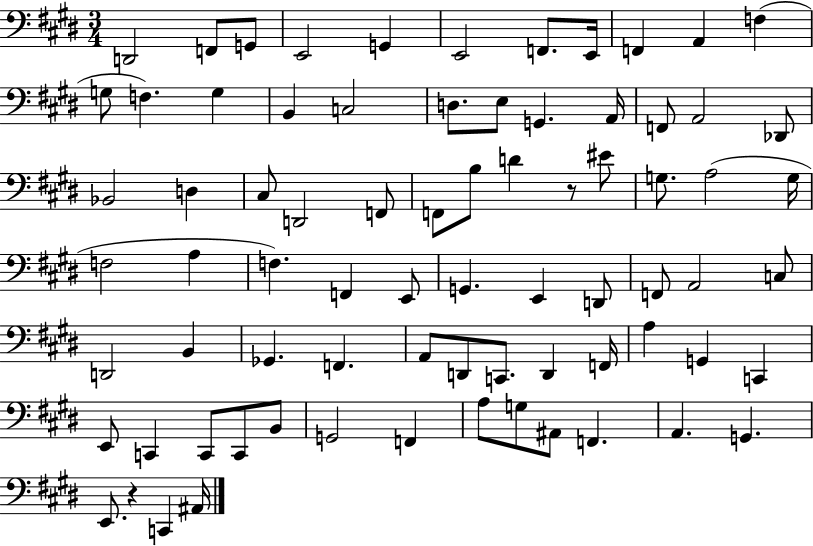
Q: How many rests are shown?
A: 2